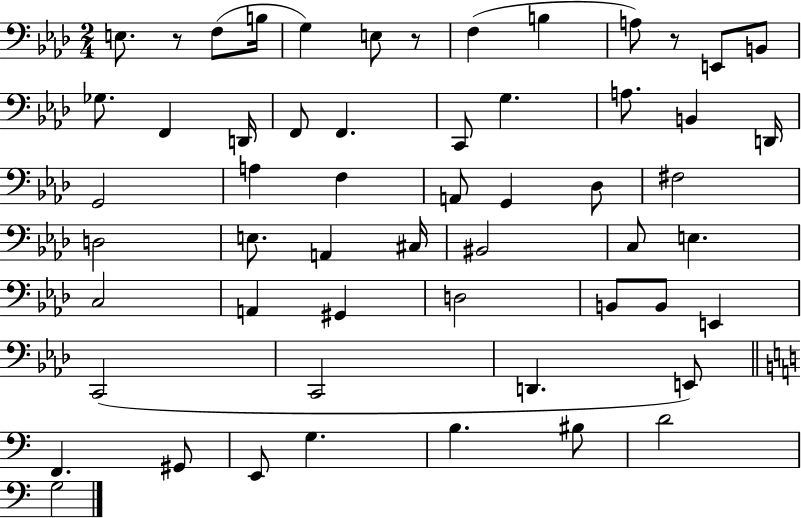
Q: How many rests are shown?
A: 3